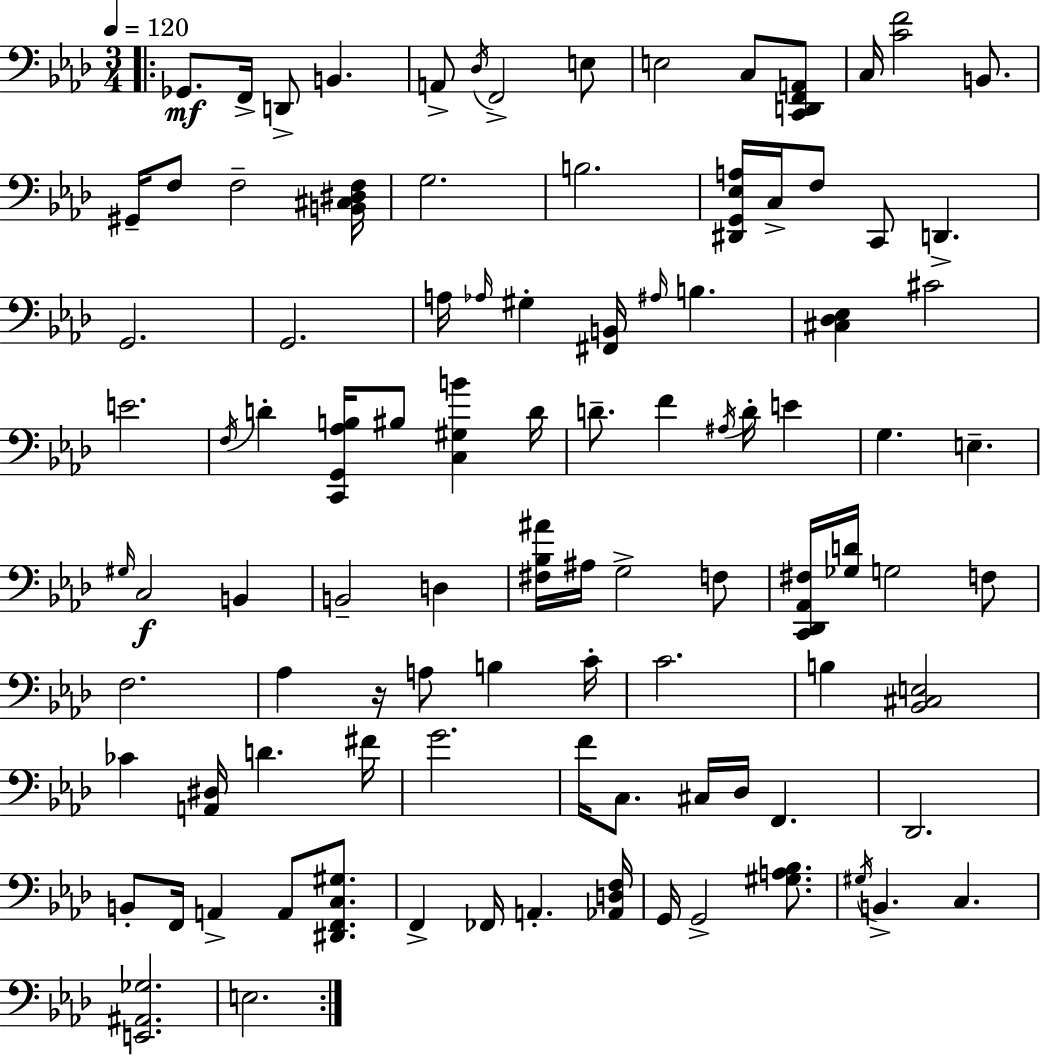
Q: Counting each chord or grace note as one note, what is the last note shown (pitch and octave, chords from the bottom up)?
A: E3